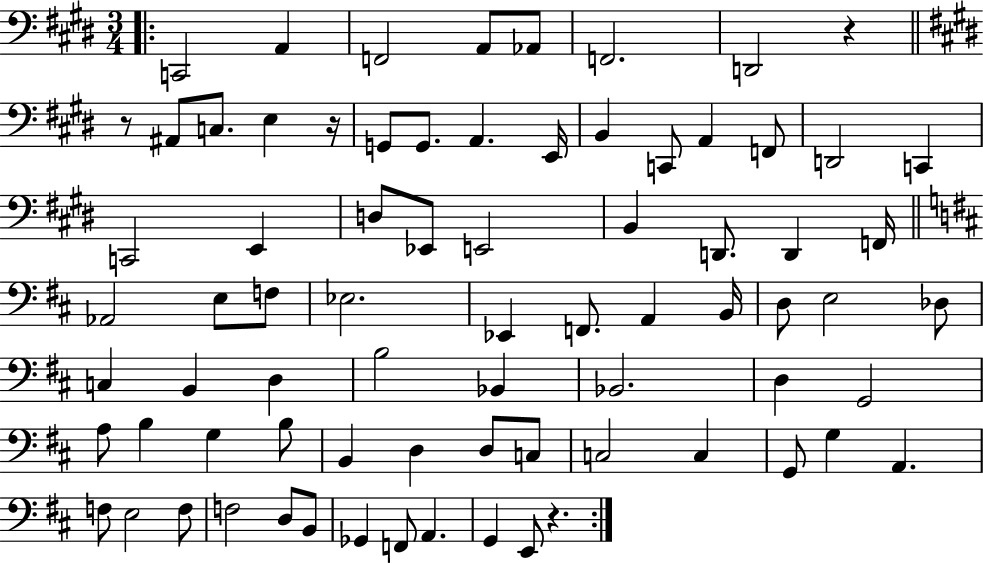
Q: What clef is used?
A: bass